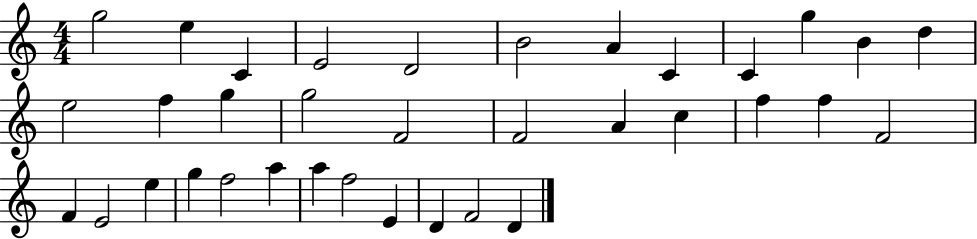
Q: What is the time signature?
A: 4/4